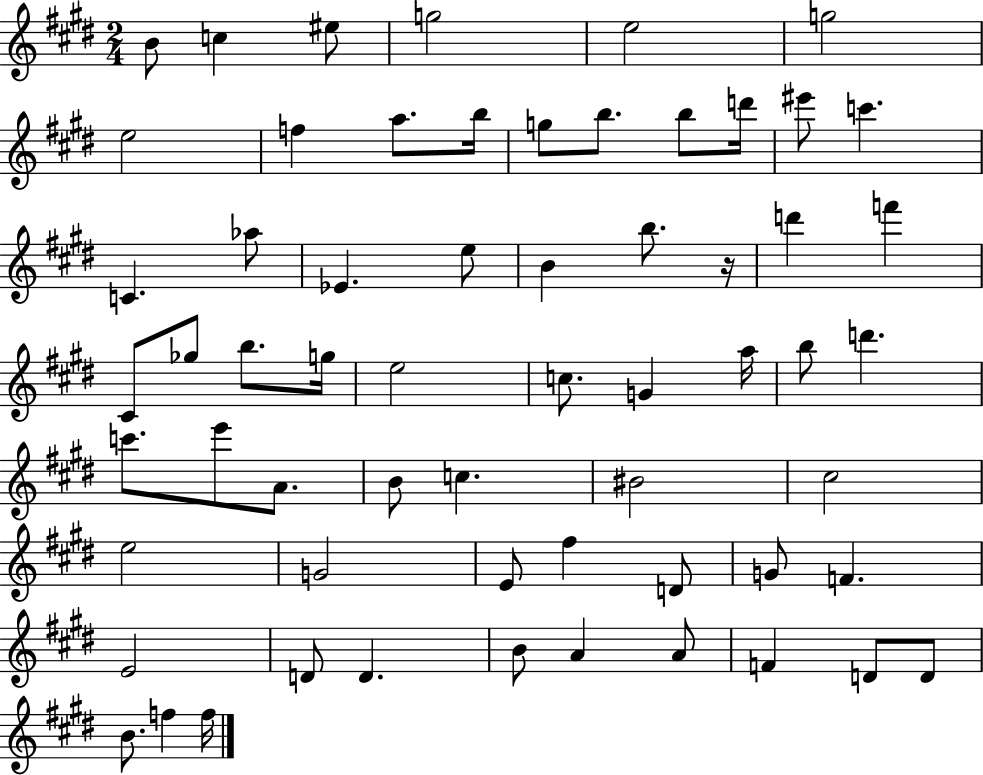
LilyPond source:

{
  \clef treble
  \numericTimeSignature
  \time 2/4
  \key e \major
  b'8 c''4 eis''8 | g''2 | e''2 | g''2 | \break e''2 | f''4 a''8. b''16 | g''8 b''8. b''8 d'''16 | eis'''8 c'''4. | \break c'4. aes''8 | ees'4. e''8 | b'4 b''8. r16 | d'''4 f'''4 | \break cis'8 ges''8 b''8. g''16 | e''2 | c''8. g'4 a''16 | b''8 d'''4. | \break c'''8. e'''8 a'8. | b'8 c''4. | bis'2 | cis''2 | \break e''2 | g'2 | e'8 fis''4 d'8 | g'8 f'4. | \break e'2 | d'8 d'4. | b'8 a'4 a'8 | f'4 d'8 d'8 | \break b'8. f''4 f''16 | \bar "|."
}